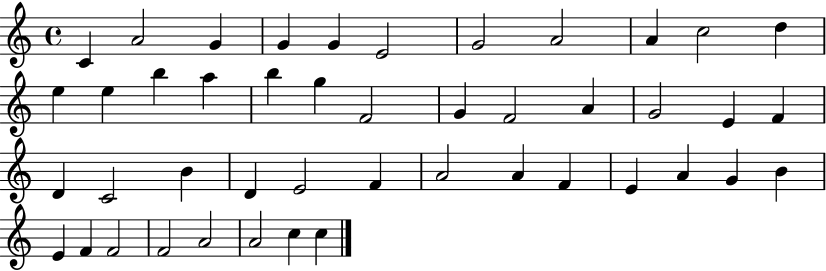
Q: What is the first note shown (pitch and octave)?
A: C4